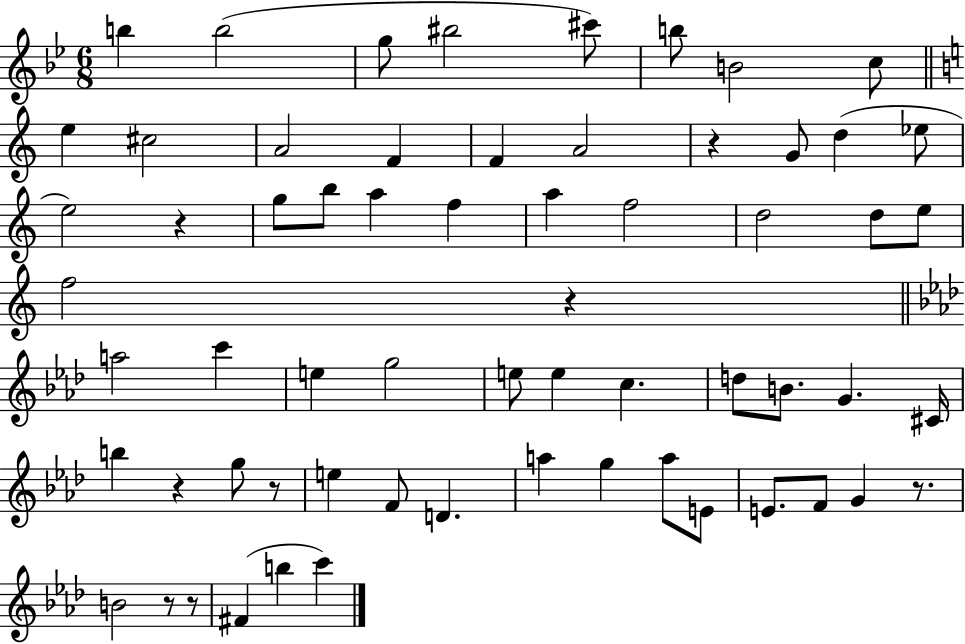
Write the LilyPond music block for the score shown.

{
  \clef treble
  \numericTimeSignature
  \time 6/8
  \key bes \major
  b''4 b''2( | g''8 bis''2 cis'''8) | b''8 b'2 c''8 | \bar "||" \break \key c \major e''4 cis''2 | a'2 f'4 | f'4 a'2 | r4 g'8 d''4( ees''8 | \break e''2) r4 | g''8 b''8 a''4 f''4 | a''4 f''2 | d''2 d''8 e''8 | \break f''2 r4 | \bar "||" \break \key aes \major a''2 c'''4 | e''4 g''2 | e''8 e''4 c''4. | d''8 b'8. g'4. cis'16 | \break b''4 r4 g''8 r8 | e''4 f'8 d'4. | a''4 g''4 a''8 e'8 | e'8. f'8 g'4 r8. | \break b'2 r8 r8 | fis'4( b''4 c'''4) | \bar "|."
}